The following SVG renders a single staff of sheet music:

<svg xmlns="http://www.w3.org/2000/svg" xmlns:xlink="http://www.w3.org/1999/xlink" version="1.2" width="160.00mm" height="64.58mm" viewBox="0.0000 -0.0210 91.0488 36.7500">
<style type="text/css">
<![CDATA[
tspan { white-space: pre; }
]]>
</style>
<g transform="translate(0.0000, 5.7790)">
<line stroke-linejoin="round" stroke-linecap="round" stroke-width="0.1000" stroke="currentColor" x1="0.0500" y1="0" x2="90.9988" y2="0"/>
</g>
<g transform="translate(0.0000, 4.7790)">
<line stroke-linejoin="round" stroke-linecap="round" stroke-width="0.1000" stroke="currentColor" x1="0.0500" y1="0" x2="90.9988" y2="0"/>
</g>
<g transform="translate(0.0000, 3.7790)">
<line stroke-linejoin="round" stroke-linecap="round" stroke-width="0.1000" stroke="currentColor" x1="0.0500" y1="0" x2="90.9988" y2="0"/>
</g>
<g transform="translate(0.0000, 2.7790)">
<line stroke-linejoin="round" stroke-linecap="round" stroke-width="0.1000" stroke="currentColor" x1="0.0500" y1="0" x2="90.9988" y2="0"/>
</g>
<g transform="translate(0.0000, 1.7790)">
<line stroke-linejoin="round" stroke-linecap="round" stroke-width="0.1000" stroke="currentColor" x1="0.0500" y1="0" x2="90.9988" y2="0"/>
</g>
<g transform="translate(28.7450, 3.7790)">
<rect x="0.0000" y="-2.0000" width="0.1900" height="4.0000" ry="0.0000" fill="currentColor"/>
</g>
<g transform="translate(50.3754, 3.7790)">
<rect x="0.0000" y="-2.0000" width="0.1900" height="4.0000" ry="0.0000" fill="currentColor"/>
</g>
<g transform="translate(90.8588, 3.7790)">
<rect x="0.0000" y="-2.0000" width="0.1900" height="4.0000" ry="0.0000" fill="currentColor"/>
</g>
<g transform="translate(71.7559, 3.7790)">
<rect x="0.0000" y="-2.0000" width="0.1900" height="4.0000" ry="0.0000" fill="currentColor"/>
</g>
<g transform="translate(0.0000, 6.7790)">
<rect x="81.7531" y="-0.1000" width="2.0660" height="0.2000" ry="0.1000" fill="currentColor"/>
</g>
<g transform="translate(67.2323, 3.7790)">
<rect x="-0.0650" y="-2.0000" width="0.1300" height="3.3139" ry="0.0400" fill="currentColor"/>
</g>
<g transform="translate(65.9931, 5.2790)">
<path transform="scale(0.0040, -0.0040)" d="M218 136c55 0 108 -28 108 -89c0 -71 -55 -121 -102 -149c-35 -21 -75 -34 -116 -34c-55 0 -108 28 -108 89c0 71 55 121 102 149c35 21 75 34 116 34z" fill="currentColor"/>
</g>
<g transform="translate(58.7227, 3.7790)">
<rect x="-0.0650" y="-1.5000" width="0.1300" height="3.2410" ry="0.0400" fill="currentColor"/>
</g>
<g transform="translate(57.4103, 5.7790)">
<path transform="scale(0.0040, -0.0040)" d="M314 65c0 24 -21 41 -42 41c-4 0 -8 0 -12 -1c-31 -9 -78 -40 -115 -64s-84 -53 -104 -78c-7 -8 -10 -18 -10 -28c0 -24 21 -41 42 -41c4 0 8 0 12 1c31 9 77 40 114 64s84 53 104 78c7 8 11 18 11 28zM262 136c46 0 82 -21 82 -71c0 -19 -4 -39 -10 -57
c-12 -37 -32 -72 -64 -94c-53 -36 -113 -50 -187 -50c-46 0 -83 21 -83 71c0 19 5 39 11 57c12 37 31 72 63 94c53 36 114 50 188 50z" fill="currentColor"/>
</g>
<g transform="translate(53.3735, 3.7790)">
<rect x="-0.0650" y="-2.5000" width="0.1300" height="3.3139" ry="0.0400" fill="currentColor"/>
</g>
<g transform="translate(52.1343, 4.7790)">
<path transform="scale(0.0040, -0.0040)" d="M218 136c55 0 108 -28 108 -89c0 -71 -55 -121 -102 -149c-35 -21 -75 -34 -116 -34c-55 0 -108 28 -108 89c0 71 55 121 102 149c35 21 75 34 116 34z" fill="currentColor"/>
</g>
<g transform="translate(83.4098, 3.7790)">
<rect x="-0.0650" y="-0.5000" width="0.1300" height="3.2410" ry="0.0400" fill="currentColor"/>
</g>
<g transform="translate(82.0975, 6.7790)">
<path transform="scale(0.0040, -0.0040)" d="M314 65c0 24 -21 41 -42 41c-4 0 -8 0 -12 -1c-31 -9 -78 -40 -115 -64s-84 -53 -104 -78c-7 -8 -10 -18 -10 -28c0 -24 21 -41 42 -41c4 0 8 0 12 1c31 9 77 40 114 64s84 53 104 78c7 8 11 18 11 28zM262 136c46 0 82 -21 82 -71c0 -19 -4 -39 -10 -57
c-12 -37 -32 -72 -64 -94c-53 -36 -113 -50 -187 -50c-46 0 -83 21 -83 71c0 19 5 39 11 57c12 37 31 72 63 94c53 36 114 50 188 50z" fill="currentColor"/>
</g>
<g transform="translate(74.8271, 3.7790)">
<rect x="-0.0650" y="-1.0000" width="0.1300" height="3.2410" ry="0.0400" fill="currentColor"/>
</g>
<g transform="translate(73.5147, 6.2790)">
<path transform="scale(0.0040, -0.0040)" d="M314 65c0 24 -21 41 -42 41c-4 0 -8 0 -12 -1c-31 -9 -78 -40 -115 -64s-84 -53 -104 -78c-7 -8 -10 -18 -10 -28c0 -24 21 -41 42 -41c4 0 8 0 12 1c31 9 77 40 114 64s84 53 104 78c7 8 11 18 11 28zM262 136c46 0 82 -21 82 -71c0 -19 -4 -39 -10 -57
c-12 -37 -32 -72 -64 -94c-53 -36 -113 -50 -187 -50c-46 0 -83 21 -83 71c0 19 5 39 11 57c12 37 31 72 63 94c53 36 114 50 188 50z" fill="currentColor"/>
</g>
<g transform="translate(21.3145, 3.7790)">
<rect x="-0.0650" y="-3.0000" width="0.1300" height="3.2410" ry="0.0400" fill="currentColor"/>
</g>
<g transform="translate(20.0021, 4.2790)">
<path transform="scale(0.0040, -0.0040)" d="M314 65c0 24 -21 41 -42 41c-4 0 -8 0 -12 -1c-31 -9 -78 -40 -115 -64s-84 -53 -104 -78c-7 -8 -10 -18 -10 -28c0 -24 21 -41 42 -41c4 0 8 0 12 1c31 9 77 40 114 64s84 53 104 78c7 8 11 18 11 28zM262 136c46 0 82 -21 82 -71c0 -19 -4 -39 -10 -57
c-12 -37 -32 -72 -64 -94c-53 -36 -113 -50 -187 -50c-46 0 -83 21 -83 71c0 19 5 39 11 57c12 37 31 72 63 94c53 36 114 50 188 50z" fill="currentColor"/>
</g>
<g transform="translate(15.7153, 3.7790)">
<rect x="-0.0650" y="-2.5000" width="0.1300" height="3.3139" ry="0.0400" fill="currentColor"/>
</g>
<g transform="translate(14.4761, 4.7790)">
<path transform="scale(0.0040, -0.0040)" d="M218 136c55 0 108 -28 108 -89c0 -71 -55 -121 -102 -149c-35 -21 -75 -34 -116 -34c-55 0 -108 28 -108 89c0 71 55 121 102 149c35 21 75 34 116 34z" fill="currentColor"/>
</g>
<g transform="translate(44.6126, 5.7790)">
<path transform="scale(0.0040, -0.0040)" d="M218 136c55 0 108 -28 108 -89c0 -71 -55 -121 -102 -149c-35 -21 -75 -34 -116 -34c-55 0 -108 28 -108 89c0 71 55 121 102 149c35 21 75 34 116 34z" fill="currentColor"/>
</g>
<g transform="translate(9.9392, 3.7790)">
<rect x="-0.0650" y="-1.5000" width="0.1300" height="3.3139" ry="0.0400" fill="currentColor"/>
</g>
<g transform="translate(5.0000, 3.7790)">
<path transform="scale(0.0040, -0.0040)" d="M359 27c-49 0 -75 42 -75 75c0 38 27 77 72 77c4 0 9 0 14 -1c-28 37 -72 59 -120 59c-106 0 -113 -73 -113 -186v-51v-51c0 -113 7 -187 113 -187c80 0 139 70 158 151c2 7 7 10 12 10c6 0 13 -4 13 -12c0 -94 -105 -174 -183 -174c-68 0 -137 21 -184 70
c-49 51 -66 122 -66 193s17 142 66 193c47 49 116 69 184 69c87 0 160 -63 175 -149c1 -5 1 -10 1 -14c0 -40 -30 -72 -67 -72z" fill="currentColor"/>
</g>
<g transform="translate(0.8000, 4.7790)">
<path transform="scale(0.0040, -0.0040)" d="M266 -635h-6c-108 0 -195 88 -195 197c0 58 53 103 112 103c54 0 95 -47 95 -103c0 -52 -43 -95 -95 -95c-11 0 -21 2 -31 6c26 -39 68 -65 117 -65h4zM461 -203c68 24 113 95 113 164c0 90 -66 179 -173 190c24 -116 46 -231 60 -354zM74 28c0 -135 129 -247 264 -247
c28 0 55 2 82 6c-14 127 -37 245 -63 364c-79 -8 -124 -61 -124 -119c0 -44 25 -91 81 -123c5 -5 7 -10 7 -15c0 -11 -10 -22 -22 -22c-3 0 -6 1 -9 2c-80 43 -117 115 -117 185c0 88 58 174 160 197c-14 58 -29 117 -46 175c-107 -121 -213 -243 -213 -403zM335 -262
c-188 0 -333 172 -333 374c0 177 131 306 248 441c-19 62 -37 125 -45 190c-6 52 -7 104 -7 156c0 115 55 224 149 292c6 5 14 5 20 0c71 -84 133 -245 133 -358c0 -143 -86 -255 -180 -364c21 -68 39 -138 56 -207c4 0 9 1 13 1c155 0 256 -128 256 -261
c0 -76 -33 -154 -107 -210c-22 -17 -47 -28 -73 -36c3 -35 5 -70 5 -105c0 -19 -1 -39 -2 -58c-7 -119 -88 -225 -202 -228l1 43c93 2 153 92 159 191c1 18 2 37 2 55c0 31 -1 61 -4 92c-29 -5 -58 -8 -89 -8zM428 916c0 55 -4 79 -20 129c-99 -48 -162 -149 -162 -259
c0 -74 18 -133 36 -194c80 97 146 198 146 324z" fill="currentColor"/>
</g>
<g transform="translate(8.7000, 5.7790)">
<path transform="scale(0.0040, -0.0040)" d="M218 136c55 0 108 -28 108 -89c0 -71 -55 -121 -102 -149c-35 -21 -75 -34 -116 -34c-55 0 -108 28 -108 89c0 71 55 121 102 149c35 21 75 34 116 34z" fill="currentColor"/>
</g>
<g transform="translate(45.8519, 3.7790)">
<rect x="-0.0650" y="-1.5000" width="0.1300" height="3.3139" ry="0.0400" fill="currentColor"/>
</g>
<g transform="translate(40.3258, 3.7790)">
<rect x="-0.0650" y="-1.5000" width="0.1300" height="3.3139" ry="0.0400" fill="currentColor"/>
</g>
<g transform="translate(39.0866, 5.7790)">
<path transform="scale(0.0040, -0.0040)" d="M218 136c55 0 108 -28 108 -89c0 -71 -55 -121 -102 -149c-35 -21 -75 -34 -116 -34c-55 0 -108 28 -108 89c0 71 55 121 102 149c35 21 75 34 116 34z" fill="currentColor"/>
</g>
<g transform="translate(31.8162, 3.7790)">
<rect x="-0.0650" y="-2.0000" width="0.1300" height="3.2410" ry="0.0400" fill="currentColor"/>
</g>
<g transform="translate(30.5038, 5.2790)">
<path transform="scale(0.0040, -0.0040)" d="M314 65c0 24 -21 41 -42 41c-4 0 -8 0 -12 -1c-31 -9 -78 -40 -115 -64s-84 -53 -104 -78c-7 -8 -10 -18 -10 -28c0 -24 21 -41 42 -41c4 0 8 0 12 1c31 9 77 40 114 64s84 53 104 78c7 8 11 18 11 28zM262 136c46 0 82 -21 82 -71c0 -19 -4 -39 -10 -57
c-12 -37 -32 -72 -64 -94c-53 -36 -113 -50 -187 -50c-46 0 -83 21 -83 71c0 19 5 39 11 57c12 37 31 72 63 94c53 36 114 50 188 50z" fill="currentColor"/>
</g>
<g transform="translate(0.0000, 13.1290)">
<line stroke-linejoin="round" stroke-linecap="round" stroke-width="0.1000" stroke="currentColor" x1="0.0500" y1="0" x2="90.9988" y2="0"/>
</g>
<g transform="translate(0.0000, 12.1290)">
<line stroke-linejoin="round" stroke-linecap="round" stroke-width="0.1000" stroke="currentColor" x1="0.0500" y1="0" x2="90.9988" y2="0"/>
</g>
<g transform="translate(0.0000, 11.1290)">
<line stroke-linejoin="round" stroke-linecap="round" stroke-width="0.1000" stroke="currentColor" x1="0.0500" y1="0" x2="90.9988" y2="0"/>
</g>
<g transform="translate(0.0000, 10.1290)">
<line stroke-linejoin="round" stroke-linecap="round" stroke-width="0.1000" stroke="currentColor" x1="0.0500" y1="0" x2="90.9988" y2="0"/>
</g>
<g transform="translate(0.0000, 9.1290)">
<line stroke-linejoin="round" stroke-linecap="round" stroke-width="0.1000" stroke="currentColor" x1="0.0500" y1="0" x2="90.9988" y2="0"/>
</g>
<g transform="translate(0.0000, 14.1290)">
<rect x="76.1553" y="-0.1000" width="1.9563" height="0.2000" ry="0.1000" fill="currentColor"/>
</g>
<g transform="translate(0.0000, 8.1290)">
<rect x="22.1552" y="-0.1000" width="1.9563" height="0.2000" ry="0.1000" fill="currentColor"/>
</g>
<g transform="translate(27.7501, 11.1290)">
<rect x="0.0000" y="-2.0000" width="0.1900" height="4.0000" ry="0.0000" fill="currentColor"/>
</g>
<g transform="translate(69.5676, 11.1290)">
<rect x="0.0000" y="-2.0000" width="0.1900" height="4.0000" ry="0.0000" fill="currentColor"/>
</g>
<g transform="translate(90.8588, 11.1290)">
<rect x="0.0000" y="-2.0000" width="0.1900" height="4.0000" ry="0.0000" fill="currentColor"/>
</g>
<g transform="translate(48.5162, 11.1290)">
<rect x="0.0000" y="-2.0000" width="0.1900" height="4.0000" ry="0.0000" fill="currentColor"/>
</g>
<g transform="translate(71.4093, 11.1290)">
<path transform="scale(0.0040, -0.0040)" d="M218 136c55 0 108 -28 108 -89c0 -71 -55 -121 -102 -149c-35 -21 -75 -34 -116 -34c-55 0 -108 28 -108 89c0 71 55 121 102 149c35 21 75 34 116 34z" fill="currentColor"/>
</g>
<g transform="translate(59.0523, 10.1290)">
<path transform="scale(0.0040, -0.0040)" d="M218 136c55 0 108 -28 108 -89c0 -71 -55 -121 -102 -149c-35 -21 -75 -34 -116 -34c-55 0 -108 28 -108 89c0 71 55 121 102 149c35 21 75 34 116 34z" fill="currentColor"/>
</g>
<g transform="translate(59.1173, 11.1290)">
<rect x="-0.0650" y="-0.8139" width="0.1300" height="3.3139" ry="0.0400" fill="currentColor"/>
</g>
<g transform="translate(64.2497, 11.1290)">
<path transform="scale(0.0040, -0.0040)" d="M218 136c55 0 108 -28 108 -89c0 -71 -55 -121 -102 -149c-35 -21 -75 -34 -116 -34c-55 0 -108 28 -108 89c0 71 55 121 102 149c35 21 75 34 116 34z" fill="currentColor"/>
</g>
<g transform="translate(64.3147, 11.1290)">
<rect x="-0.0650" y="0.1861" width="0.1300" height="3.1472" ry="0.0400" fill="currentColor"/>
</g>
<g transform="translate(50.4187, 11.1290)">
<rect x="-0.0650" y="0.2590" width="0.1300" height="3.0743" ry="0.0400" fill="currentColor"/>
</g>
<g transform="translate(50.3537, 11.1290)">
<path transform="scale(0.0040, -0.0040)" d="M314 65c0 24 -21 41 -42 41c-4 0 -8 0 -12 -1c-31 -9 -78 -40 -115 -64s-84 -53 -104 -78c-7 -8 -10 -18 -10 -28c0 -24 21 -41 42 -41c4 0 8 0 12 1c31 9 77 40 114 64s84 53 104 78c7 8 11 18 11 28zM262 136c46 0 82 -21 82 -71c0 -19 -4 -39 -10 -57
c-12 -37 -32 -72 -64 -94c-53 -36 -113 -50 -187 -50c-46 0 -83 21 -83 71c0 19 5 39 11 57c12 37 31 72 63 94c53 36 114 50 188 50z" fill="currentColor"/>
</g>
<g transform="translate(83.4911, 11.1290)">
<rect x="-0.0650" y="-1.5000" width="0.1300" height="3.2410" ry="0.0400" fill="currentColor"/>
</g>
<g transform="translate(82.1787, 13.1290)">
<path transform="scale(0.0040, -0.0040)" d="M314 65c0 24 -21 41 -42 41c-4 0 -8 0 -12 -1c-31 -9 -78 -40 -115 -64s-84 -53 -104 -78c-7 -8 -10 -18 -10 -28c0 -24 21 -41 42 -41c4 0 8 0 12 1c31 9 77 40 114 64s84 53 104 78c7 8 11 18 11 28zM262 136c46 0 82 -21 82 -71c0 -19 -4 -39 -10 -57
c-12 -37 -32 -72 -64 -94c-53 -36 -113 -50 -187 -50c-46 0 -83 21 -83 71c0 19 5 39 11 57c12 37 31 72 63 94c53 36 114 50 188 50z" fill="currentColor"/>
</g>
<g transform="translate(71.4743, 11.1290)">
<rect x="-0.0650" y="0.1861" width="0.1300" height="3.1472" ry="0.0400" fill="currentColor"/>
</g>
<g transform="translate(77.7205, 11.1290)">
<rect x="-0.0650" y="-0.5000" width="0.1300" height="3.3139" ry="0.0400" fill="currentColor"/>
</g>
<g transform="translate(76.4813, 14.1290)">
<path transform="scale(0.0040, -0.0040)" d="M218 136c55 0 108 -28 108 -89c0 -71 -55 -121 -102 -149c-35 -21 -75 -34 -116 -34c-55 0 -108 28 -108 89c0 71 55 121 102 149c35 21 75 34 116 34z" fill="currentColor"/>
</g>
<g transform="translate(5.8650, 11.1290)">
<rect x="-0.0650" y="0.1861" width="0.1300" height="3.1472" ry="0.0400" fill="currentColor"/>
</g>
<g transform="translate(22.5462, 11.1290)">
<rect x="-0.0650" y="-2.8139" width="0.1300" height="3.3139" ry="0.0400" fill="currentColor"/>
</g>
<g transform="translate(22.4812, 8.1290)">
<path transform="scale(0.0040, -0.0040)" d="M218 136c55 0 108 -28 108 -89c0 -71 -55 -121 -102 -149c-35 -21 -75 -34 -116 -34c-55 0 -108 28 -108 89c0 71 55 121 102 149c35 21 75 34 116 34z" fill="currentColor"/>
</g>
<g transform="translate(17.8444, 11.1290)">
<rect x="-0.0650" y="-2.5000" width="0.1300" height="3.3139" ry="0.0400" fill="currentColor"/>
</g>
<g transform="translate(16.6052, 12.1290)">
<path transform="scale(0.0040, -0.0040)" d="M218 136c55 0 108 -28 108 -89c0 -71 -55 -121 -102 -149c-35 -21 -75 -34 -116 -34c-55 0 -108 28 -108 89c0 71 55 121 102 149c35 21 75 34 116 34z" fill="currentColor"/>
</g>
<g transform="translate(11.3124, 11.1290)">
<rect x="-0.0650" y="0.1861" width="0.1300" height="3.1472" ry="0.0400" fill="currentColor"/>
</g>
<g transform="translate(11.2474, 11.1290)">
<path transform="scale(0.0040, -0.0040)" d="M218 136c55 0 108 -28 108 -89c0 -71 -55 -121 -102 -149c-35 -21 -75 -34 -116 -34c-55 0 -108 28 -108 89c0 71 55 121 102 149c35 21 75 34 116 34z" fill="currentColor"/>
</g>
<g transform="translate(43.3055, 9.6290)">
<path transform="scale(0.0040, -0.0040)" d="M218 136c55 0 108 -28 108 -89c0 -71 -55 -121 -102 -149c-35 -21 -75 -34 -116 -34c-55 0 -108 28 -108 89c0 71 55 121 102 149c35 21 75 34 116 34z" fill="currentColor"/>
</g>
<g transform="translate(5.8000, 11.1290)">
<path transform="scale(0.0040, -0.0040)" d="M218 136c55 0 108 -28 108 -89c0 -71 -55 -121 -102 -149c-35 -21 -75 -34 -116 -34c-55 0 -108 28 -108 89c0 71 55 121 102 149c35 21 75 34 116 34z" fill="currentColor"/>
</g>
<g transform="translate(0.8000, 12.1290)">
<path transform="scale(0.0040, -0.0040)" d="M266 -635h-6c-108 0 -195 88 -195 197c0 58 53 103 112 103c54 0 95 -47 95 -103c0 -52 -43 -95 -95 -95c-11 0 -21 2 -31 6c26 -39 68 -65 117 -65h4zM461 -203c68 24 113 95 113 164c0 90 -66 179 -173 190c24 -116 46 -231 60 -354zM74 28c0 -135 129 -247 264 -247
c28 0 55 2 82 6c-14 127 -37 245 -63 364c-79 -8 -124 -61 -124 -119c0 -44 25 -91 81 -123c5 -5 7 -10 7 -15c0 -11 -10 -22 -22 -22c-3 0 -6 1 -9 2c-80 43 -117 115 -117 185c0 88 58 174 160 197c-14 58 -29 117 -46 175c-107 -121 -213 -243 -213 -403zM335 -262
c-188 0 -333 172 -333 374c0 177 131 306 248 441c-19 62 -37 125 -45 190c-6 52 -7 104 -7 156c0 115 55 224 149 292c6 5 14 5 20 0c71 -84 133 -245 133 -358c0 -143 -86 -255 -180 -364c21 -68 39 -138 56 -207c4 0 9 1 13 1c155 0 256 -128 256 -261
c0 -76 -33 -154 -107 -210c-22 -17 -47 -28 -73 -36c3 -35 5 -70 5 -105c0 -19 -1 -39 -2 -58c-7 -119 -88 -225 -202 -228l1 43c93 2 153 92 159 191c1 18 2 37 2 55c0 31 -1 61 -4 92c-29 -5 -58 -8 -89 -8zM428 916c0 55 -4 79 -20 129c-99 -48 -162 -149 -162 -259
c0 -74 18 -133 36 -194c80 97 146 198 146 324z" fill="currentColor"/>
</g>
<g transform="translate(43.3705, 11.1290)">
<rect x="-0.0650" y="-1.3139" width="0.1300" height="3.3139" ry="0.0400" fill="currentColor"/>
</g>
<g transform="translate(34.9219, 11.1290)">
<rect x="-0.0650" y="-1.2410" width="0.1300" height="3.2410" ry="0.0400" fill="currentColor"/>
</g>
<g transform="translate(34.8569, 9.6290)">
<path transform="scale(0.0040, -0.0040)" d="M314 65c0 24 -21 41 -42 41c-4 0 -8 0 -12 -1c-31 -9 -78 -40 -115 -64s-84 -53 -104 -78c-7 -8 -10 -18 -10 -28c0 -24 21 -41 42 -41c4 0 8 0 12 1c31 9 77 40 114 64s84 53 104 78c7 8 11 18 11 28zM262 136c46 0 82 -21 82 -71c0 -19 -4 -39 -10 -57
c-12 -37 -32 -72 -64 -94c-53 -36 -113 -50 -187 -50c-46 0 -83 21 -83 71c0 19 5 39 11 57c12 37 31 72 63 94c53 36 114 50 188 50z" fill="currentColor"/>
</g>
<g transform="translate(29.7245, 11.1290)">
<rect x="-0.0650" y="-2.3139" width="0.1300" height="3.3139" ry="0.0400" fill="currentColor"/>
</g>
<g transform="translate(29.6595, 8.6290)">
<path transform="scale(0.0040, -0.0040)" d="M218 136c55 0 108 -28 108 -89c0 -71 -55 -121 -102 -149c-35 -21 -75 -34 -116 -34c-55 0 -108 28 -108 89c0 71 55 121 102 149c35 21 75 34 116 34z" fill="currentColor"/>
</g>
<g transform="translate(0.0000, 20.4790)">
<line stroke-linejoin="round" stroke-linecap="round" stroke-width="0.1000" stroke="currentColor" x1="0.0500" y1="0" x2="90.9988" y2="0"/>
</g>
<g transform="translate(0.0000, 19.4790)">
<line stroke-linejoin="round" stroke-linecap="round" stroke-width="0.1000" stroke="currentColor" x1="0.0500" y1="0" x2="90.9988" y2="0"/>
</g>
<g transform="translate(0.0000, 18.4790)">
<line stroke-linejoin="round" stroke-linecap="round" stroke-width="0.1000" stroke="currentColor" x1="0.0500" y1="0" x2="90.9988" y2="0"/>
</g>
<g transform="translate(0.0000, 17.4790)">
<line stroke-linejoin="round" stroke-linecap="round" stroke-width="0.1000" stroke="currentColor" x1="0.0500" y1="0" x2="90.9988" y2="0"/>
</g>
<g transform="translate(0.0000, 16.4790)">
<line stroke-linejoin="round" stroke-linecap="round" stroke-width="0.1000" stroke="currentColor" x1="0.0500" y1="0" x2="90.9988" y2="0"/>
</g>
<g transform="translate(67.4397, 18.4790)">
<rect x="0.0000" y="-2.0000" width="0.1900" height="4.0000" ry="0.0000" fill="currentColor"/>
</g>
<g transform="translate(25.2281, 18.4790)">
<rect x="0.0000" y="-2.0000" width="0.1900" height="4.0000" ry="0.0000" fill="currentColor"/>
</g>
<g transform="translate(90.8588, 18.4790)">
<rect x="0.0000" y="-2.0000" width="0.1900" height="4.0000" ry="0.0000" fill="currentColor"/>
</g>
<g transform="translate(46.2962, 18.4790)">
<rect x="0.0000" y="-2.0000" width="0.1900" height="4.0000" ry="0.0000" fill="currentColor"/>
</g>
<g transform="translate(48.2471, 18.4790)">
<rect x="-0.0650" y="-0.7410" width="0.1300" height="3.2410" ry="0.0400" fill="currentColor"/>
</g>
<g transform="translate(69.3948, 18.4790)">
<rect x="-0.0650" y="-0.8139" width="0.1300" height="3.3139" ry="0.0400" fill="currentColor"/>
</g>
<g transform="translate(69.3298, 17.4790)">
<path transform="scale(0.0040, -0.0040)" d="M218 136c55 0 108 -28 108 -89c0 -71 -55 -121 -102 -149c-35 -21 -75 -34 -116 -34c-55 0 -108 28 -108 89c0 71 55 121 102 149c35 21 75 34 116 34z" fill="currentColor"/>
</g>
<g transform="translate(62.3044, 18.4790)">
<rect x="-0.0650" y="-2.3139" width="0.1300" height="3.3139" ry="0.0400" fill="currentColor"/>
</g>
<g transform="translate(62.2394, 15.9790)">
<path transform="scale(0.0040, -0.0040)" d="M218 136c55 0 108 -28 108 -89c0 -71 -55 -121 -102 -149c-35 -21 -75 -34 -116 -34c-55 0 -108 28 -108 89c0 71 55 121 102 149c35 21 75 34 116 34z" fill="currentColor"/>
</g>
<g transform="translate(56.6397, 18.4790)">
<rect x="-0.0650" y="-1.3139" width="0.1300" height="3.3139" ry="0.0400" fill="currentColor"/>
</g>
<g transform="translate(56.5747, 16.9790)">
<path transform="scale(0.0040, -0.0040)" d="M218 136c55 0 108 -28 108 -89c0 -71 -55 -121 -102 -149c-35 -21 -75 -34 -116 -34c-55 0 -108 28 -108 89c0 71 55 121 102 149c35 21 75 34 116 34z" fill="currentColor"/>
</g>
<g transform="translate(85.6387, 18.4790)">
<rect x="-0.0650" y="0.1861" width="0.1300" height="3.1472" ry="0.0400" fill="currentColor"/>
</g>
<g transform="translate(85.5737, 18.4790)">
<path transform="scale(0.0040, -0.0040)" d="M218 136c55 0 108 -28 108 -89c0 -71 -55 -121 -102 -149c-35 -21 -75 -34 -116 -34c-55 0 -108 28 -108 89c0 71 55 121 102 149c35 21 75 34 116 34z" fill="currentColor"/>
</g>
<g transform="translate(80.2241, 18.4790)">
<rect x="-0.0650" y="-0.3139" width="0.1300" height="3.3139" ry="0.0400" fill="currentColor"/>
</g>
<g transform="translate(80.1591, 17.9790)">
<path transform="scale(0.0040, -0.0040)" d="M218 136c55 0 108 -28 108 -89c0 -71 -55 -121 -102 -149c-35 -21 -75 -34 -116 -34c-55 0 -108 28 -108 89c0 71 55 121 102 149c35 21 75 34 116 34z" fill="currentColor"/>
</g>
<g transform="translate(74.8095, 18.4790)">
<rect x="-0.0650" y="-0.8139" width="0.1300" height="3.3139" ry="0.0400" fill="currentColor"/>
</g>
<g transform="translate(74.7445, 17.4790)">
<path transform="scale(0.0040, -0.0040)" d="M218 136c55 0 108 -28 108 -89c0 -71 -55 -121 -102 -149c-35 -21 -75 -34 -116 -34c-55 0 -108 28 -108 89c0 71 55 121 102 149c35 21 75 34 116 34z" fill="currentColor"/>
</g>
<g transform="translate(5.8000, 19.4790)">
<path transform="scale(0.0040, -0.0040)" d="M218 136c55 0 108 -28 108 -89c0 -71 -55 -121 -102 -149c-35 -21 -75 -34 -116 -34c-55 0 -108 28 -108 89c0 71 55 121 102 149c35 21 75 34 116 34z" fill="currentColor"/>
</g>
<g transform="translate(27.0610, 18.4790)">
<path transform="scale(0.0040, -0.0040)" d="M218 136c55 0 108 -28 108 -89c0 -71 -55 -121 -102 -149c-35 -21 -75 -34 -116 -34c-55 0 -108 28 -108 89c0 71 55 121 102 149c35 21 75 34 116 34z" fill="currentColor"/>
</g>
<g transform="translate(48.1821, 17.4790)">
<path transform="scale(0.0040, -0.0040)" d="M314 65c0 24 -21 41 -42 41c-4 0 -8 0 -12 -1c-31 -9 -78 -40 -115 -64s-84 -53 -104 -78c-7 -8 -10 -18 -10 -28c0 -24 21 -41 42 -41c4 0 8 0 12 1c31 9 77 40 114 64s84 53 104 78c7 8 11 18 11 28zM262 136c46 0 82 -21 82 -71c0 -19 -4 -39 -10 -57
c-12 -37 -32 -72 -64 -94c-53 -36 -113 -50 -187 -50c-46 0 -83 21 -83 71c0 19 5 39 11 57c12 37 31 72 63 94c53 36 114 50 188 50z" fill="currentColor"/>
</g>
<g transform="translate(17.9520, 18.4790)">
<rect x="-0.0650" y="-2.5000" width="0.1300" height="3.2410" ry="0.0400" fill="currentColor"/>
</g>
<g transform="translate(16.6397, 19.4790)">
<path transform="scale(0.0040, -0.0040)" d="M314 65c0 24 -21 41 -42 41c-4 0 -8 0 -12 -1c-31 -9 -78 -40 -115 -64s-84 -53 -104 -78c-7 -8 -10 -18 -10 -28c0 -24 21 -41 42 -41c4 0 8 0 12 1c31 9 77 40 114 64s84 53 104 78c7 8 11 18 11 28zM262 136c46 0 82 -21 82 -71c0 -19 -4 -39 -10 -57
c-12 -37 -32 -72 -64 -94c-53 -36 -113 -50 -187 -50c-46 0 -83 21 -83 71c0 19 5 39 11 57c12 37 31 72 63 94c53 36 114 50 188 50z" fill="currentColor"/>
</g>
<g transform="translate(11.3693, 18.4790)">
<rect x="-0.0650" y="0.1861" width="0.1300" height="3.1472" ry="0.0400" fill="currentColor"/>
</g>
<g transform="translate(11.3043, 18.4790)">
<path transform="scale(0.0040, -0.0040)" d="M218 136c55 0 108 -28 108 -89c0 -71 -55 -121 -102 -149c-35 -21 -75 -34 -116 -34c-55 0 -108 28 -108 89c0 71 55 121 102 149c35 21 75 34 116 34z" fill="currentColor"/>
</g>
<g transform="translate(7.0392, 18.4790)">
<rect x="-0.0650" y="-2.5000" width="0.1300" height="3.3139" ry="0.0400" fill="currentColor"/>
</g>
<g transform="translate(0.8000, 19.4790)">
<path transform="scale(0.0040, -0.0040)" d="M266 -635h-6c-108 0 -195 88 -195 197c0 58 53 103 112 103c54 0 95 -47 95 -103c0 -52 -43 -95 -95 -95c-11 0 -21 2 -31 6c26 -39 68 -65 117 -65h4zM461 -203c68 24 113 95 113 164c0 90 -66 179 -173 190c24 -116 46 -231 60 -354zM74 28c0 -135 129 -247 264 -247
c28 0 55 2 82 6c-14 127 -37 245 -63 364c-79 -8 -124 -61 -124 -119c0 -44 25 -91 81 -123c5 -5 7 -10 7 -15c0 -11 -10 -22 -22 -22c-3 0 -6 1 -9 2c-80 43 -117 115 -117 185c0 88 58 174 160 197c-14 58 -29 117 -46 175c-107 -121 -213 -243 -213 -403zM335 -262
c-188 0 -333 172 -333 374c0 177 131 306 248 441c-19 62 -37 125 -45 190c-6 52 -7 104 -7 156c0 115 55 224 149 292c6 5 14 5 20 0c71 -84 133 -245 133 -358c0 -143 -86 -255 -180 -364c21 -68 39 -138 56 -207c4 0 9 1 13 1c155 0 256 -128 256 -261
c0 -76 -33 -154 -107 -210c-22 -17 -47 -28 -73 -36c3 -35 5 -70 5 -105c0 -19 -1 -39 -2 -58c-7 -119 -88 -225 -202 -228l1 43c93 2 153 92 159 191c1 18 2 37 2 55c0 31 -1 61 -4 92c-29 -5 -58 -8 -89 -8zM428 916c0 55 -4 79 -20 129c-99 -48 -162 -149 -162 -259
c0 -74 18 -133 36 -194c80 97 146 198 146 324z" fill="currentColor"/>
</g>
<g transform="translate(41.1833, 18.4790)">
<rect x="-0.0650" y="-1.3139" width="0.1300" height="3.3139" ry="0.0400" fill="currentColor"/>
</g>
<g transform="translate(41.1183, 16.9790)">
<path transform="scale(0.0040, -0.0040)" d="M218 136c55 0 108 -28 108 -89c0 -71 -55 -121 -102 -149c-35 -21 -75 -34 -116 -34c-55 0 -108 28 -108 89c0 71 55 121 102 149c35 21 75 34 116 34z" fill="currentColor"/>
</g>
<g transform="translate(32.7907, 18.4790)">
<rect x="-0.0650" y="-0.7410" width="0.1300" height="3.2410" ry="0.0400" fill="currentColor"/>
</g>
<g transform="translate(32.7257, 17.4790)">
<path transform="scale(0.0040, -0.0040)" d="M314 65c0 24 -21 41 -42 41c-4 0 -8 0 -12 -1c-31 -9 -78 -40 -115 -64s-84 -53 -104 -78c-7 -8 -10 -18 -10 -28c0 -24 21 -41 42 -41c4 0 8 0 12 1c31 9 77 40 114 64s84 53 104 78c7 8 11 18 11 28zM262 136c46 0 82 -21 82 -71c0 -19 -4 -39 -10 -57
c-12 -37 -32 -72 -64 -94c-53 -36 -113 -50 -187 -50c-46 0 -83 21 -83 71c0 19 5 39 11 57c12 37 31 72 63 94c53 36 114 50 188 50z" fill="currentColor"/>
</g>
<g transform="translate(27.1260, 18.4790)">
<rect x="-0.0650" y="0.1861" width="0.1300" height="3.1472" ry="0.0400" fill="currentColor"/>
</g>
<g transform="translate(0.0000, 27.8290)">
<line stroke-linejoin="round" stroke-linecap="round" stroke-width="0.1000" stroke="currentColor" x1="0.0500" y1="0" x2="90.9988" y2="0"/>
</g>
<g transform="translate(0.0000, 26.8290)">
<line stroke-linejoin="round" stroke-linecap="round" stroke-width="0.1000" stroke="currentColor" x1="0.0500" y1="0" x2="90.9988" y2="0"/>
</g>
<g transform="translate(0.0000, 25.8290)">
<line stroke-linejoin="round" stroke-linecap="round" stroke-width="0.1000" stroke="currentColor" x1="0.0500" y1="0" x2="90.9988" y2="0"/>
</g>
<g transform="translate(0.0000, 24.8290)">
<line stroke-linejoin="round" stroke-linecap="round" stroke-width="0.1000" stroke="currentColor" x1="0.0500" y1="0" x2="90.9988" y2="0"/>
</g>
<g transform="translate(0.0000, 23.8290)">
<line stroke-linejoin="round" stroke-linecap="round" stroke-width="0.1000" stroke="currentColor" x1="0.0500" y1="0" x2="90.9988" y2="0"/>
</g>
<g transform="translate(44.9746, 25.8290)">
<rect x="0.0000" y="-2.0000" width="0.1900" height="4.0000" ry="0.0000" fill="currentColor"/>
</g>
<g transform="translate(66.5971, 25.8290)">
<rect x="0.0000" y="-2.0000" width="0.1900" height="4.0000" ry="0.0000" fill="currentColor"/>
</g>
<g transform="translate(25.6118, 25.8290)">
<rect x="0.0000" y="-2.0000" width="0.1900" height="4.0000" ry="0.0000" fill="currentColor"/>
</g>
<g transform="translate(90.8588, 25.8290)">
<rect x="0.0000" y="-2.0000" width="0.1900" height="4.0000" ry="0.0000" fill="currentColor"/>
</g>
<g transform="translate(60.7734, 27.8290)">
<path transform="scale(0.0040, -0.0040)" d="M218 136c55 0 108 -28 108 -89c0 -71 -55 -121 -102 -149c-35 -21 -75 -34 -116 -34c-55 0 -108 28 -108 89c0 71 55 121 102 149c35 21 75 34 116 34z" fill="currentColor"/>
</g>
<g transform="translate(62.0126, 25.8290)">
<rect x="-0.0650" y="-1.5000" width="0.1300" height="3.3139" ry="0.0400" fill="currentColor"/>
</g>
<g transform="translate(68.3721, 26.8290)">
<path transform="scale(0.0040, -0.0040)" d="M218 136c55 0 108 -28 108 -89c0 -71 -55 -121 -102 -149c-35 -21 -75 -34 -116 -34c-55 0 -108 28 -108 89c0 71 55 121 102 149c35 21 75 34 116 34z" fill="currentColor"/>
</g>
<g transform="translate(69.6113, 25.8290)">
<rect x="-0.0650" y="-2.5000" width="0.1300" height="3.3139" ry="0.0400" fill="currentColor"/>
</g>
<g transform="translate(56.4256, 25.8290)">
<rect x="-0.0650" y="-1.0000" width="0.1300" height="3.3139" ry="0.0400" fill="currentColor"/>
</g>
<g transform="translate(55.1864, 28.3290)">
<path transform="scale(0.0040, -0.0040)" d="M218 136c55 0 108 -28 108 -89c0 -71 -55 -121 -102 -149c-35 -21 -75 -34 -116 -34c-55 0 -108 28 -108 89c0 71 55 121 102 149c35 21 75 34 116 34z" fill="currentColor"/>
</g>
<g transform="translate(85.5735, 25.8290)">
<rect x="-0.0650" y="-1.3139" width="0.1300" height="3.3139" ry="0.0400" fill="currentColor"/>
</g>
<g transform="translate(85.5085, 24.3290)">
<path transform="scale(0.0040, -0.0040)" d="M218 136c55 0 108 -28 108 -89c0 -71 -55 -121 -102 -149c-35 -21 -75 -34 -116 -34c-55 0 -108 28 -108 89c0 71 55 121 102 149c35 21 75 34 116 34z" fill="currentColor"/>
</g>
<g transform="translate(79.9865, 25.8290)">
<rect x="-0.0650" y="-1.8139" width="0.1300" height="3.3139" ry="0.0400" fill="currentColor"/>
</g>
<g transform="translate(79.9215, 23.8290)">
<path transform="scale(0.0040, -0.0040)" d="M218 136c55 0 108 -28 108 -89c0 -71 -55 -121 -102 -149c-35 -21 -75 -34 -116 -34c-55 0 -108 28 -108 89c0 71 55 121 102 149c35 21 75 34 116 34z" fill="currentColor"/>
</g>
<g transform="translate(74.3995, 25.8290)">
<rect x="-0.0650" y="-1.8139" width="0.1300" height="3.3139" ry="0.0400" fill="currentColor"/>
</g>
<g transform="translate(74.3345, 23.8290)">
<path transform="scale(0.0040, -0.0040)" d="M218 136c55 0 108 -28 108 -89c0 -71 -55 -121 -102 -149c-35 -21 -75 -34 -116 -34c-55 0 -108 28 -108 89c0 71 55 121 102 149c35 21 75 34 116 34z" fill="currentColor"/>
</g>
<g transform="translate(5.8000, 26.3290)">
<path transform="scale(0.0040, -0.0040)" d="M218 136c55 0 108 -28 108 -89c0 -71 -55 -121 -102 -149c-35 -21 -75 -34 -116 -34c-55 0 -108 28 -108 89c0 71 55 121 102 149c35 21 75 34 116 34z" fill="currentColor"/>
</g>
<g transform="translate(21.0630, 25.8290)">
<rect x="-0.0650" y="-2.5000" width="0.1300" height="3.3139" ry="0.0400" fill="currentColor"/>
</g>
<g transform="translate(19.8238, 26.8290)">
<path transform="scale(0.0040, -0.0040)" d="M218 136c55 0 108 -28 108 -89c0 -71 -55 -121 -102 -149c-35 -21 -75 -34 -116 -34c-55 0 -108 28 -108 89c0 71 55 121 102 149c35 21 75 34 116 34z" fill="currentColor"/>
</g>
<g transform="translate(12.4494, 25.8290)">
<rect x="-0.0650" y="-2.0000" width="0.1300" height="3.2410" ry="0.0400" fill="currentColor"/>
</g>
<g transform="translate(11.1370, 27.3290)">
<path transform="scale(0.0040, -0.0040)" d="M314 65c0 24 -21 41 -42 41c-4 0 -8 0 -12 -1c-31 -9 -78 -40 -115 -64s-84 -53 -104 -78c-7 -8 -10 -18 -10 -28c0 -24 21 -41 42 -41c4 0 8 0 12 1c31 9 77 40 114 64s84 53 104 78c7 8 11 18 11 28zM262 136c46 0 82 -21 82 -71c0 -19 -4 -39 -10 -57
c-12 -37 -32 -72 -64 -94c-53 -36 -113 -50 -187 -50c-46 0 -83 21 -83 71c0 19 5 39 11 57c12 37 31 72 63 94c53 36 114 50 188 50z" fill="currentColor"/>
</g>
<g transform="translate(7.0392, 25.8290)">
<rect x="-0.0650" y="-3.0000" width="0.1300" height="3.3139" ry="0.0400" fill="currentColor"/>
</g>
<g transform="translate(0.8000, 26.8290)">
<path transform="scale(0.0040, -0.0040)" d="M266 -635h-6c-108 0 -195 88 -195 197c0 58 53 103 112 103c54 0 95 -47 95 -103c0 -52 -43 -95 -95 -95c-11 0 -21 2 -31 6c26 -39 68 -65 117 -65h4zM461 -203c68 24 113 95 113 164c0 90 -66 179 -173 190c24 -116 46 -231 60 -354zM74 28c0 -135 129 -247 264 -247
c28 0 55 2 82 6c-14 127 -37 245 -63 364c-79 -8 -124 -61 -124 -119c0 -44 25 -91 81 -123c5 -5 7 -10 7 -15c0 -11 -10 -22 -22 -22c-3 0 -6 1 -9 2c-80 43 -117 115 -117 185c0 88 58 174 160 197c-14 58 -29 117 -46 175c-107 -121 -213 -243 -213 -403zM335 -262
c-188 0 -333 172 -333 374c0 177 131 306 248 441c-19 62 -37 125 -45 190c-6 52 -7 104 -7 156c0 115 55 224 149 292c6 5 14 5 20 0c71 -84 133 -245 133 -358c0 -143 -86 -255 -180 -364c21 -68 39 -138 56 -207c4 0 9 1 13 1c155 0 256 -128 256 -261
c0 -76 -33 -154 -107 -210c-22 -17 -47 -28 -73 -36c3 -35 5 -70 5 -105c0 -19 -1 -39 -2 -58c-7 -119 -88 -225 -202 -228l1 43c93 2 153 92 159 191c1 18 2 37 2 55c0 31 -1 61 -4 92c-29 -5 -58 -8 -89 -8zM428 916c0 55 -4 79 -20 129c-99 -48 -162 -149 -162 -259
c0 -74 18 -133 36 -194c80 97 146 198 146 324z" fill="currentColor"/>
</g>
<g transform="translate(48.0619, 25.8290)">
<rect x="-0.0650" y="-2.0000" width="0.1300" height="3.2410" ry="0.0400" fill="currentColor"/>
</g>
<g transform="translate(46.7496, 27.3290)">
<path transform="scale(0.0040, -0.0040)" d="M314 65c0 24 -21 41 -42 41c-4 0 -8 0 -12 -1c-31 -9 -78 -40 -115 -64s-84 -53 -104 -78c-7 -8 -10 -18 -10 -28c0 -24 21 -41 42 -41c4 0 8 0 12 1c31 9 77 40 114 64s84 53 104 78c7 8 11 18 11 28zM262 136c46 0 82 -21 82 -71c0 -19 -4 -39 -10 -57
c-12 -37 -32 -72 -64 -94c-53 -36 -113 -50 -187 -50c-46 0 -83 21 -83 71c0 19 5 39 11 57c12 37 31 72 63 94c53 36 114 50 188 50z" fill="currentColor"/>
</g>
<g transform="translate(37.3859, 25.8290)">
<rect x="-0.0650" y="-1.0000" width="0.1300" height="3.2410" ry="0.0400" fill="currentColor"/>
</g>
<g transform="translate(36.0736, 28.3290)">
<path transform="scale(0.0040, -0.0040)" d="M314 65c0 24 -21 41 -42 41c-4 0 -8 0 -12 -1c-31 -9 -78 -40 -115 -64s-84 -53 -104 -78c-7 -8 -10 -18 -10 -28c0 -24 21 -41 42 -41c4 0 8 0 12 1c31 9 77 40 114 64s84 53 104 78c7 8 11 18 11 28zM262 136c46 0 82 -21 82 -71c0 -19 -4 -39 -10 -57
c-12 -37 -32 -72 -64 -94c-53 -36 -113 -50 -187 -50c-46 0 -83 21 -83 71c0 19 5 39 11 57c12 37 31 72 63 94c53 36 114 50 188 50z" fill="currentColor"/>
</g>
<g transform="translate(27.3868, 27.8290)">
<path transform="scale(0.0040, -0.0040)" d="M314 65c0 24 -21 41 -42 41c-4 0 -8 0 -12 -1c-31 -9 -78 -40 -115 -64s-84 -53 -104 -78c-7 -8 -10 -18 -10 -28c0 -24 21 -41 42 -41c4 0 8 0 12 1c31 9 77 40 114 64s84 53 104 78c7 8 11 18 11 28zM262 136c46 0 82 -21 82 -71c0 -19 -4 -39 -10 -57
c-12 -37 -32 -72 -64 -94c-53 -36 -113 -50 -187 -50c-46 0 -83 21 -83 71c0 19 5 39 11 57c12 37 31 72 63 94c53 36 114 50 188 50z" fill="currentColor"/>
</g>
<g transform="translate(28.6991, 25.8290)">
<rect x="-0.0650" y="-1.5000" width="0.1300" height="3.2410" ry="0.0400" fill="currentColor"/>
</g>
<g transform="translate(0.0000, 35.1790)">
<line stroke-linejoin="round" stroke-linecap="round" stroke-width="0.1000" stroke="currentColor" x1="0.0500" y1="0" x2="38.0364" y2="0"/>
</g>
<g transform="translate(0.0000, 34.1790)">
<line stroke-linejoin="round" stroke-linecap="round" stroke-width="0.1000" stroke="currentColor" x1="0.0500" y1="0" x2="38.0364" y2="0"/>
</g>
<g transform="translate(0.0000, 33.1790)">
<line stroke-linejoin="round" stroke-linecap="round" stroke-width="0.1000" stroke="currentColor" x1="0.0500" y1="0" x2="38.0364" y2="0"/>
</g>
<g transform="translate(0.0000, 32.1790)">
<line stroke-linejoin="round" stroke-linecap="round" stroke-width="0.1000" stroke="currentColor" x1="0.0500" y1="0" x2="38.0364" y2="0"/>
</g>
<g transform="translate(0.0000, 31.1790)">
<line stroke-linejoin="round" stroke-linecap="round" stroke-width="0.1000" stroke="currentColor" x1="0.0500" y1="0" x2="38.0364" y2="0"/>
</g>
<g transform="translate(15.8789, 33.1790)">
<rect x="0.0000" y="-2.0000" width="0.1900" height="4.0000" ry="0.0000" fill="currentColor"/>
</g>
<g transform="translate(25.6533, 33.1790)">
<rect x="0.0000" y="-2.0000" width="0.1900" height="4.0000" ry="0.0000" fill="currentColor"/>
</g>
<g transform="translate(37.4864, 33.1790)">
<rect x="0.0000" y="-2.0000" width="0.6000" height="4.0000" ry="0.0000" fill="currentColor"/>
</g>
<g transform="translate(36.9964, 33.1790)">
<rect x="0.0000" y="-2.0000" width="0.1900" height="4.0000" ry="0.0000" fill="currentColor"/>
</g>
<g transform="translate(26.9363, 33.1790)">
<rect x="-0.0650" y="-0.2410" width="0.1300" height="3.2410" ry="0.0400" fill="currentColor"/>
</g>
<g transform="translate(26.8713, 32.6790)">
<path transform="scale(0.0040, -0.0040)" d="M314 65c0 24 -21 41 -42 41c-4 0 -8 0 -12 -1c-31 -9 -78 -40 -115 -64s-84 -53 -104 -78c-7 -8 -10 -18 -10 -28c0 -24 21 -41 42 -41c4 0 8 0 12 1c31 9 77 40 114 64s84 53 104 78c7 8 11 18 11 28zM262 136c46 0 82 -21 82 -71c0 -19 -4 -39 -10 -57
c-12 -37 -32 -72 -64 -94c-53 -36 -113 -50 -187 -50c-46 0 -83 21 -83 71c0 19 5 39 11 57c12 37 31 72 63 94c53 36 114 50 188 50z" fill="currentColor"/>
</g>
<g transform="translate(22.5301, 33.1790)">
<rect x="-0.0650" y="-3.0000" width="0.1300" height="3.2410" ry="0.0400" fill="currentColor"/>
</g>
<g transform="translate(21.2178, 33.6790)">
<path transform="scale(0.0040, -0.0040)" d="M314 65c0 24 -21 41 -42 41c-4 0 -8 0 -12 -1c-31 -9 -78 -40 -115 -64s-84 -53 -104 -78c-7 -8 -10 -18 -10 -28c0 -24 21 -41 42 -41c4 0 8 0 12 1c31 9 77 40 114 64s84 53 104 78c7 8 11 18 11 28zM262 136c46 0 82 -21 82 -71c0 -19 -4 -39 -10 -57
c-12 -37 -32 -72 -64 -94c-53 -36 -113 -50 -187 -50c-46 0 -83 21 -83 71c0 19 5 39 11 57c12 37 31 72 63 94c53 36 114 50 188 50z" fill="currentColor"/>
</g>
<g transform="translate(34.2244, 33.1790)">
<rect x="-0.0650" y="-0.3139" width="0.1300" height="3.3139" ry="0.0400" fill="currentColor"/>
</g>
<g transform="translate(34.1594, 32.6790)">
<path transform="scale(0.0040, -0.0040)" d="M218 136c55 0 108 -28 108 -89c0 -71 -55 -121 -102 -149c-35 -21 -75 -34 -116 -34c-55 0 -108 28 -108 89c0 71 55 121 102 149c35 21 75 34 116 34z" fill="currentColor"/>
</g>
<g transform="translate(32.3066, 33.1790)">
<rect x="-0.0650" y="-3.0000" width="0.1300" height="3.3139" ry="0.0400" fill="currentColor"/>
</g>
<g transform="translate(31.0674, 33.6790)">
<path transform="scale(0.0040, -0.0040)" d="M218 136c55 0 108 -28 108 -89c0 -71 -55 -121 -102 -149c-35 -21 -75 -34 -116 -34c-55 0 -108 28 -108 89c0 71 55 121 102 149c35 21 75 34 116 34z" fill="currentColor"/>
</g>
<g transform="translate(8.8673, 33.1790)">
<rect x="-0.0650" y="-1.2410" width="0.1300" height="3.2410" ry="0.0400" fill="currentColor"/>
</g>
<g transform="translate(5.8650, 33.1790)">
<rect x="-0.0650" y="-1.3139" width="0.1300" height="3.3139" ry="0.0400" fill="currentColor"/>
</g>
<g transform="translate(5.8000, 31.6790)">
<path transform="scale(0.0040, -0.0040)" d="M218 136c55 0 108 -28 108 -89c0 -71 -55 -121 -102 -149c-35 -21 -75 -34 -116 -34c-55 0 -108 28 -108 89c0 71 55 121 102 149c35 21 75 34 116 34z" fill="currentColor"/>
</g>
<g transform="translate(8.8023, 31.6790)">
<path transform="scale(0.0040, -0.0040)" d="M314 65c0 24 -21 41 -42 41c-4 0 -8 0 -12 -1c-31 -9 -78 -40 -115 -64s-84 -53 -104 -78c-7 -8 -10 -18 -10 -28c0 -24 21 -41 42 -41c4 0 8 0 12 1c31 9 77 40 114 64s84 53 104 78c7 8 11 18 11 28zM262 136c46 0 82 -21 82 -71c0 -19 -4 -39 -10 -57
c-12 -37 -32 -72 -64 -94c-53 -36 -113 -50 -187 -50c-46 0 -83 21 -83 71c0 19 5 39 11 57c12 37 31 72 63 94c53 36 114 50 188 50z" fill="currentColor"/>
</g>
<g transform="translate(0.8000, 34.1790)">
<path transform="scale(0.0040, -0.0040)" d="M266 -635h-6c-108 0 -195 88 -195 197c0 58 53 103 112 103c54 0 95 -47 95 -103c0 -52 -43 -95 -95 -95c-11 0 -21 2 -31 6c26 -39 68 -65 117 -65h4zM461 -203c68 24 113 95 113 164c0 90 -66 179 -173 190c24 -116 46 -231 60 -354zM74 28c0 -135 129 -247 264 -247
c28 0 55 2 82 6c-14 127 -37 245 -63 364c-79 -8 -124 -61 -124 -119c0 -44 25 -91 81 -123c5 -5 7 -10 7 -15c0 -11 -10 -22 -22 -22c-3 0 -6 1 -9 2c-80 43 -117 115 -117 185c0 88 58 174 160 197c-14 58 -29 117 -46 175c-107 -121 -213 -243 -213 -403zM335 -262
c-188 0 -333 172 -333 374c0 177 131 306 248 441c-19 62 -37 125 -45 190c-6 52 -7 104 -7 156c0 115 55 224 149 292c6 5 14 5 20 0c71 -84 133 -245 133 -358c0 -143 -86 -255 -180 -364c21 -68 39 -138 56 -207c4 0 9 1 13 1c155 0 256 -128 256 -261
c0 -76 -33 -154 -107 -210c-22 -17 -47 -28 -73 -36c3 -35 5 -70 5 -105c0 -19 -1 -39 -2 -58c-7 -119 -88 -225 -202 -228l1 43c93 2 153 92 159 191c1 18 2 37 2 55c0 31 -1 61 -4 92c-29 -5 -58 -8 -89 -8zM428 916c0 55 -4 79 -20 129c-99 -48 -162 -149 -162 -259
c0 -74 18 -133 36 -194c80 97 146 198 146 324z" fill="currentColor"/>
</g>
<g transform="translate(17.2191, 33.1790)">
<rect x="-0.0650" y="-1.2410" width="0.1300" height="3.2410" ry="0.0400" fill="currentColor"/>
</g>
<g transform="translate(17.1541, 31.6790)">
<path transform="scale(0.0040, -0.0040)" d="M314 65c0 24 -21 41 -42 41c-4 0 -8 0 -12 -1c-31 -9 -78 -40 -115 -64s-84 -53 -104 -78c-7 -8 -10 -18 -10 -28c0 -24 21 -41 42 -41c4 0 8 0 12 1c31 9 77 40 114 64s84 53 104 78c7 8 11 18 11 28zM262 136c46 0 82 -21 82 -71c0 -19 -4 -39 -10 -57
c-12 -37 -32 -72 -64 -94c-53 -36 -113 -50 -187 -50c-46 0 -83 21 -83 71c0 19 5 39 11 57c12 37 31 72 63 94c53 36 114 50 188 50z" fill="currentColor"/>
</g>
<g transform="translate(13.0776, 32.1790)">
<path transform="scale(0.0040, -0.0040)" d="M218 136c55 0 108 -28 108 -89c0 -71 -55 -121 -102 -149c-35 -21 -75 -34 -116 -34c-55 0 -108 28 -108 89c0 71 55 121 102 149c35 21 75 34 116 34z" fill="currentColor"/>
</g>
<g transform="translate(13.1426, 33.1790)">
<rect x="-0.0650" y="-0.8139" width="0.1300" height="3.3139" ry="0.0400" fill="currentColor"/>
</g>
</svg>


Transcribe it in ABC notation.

X:1
T:
M:C
L:1/8
K:C
E2 G2 A4 | F4 E2 E2 | G2 E4 F2 | D4 C4 |
B2 B2 G2 a2 | g2 e4 e2 | B4 d2 B2 | B2 C2 E4 |
G2 B2 G4 | B2 d4 e2 | d4 e2 g2 | d2 d2 c2 B2 |
A2 F4 G2 | E4 D4 | F4 D2 E2 | G2 f2 f2 e2 |
e2 e4 d2 | e4 A4 | c4 A2 c2 |]